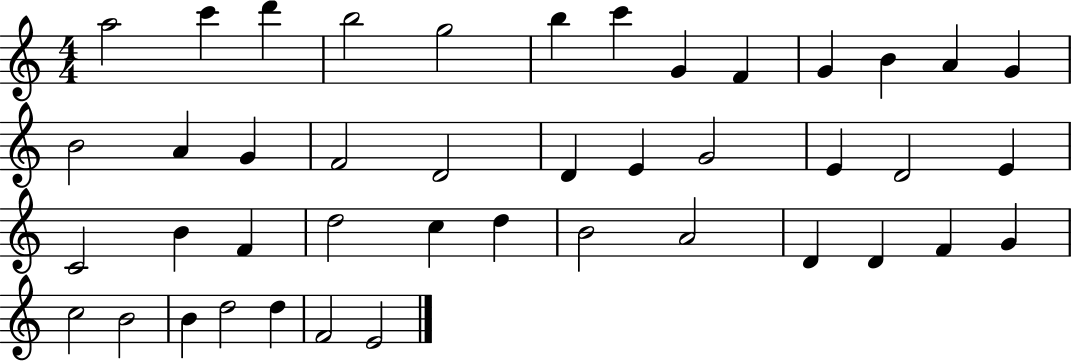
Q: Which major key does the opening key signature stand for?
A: C major